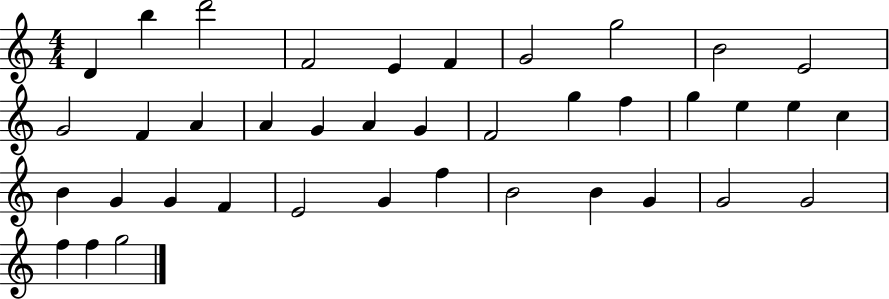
D4/q B5/q D6/h F4/h E4/q F4/q G4/h G5/h B4/h E4/h G4/h F4/q A4/q A4/q G4/q A4/q G4/q F4/h G5/q F5/q G5/q E5/q E5/q C5/q B4/q G4/q G4/q F4/q E4/h G4/q F5/q B4/h B4/q G4/q G4/h G4/h F5/q F5/q G5/h